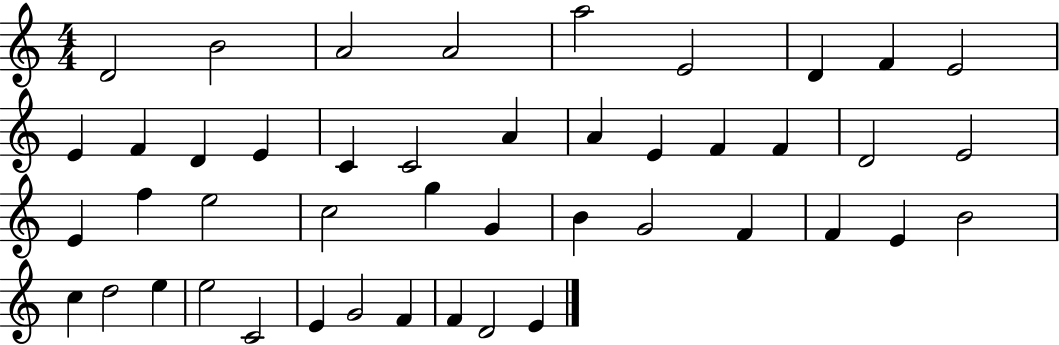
{
  \clef treble
  \numericTimeSignature
  \time 4/4
  \key c \major
  d'2 b'2 | a'2 a'2 | a''2 e'2 | d'4 f'4 e'2 | \break e'4 f'4 d'4 e'4 | c'4 c'2 a'4 | a'4 e'4 f'4 f'4 | d'2 e'2 | \break e'4 f''4 e''2 | c''2 g''4 g'4 | b'4 g'2 f'4 | f'4 e'4 b'2 | \break c''4 d''2 e''4 | e''2 c'2 | e'4 g'2 f'4 | f'4 d'2 e'4 | \break \bar "|."
}